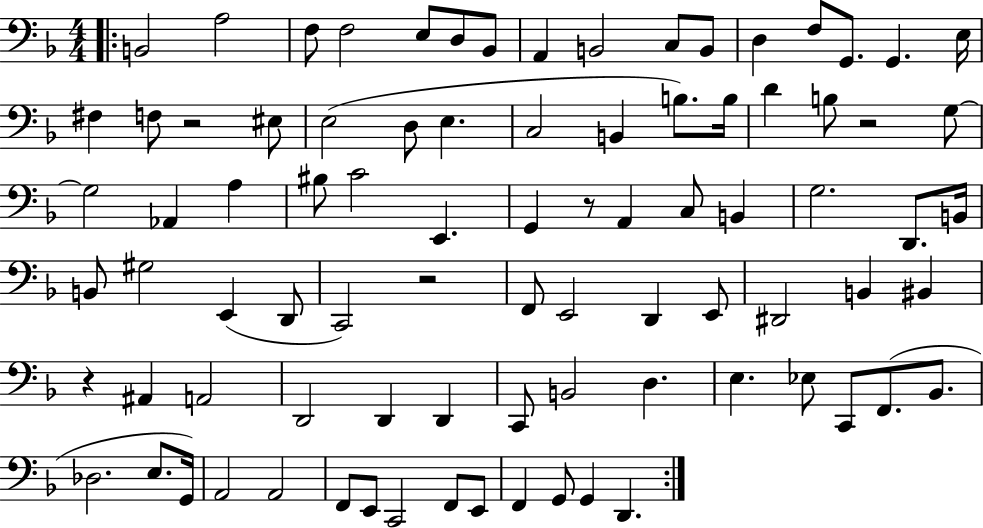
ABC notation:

X:1
T:
M:4/4
L:1/8
K:F clef=bass
|: =B,,4 A,4 | F, F,4 E, D, B,, | A,,2 =B,,4 C, =B,, | D,2 F, G,,3/2 G,,3 E,/2 |
^F,2 =F, z4 ^E, | (E,4 D, E,3 | C,4 =B,,2 =B,3/2) =B,/2 | D2 =B, z4 G,- |
G,4 _A,,2 =A,2 | ^B, C4 E,,3 | G,,2 z A,,2 C, =B,,2 | G,6 D,,3/2 =B,,/2 |
=B,, ^G,4 (E,,2 D,, | C,,4) z4 | F,, E,,4 D,,2 E,, | ^D,,4 =B,,2 ^B,,2 |
z2 ^A,,2 =A,,4 | D,,4 D,,2 D,,2 | C,, =B,,4 D,3 | E,3 _E, C,, (F,,3/2 B,,3/2 |
_D,6 E,3/2 G,,/2) | A,,4 A,,4 | F,, E,, C,,4 F,, E,, | F,,2 G,, G,,2 D,,3 :|